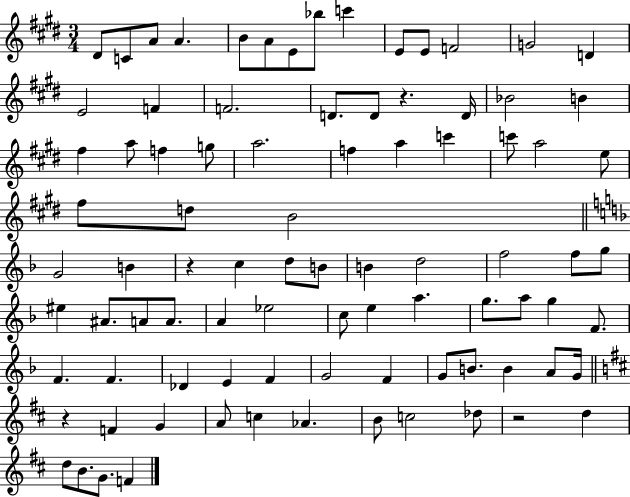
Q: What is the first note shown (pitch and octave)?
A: D#4